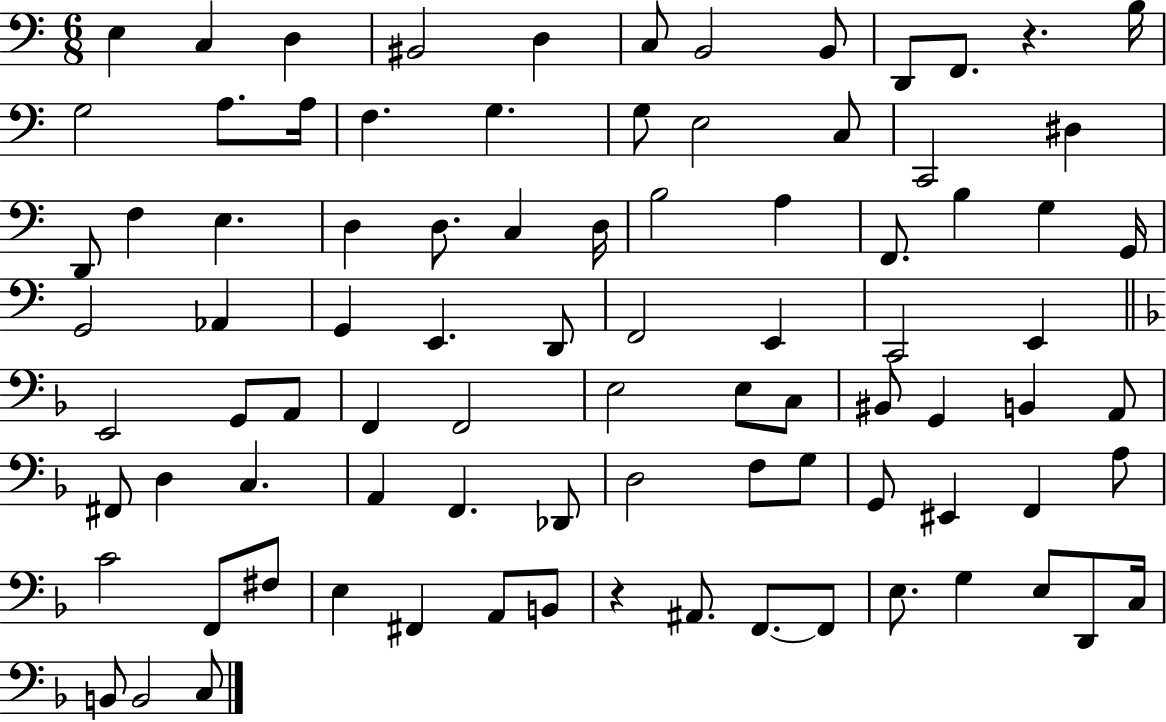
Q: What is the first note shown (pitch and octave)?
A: E3